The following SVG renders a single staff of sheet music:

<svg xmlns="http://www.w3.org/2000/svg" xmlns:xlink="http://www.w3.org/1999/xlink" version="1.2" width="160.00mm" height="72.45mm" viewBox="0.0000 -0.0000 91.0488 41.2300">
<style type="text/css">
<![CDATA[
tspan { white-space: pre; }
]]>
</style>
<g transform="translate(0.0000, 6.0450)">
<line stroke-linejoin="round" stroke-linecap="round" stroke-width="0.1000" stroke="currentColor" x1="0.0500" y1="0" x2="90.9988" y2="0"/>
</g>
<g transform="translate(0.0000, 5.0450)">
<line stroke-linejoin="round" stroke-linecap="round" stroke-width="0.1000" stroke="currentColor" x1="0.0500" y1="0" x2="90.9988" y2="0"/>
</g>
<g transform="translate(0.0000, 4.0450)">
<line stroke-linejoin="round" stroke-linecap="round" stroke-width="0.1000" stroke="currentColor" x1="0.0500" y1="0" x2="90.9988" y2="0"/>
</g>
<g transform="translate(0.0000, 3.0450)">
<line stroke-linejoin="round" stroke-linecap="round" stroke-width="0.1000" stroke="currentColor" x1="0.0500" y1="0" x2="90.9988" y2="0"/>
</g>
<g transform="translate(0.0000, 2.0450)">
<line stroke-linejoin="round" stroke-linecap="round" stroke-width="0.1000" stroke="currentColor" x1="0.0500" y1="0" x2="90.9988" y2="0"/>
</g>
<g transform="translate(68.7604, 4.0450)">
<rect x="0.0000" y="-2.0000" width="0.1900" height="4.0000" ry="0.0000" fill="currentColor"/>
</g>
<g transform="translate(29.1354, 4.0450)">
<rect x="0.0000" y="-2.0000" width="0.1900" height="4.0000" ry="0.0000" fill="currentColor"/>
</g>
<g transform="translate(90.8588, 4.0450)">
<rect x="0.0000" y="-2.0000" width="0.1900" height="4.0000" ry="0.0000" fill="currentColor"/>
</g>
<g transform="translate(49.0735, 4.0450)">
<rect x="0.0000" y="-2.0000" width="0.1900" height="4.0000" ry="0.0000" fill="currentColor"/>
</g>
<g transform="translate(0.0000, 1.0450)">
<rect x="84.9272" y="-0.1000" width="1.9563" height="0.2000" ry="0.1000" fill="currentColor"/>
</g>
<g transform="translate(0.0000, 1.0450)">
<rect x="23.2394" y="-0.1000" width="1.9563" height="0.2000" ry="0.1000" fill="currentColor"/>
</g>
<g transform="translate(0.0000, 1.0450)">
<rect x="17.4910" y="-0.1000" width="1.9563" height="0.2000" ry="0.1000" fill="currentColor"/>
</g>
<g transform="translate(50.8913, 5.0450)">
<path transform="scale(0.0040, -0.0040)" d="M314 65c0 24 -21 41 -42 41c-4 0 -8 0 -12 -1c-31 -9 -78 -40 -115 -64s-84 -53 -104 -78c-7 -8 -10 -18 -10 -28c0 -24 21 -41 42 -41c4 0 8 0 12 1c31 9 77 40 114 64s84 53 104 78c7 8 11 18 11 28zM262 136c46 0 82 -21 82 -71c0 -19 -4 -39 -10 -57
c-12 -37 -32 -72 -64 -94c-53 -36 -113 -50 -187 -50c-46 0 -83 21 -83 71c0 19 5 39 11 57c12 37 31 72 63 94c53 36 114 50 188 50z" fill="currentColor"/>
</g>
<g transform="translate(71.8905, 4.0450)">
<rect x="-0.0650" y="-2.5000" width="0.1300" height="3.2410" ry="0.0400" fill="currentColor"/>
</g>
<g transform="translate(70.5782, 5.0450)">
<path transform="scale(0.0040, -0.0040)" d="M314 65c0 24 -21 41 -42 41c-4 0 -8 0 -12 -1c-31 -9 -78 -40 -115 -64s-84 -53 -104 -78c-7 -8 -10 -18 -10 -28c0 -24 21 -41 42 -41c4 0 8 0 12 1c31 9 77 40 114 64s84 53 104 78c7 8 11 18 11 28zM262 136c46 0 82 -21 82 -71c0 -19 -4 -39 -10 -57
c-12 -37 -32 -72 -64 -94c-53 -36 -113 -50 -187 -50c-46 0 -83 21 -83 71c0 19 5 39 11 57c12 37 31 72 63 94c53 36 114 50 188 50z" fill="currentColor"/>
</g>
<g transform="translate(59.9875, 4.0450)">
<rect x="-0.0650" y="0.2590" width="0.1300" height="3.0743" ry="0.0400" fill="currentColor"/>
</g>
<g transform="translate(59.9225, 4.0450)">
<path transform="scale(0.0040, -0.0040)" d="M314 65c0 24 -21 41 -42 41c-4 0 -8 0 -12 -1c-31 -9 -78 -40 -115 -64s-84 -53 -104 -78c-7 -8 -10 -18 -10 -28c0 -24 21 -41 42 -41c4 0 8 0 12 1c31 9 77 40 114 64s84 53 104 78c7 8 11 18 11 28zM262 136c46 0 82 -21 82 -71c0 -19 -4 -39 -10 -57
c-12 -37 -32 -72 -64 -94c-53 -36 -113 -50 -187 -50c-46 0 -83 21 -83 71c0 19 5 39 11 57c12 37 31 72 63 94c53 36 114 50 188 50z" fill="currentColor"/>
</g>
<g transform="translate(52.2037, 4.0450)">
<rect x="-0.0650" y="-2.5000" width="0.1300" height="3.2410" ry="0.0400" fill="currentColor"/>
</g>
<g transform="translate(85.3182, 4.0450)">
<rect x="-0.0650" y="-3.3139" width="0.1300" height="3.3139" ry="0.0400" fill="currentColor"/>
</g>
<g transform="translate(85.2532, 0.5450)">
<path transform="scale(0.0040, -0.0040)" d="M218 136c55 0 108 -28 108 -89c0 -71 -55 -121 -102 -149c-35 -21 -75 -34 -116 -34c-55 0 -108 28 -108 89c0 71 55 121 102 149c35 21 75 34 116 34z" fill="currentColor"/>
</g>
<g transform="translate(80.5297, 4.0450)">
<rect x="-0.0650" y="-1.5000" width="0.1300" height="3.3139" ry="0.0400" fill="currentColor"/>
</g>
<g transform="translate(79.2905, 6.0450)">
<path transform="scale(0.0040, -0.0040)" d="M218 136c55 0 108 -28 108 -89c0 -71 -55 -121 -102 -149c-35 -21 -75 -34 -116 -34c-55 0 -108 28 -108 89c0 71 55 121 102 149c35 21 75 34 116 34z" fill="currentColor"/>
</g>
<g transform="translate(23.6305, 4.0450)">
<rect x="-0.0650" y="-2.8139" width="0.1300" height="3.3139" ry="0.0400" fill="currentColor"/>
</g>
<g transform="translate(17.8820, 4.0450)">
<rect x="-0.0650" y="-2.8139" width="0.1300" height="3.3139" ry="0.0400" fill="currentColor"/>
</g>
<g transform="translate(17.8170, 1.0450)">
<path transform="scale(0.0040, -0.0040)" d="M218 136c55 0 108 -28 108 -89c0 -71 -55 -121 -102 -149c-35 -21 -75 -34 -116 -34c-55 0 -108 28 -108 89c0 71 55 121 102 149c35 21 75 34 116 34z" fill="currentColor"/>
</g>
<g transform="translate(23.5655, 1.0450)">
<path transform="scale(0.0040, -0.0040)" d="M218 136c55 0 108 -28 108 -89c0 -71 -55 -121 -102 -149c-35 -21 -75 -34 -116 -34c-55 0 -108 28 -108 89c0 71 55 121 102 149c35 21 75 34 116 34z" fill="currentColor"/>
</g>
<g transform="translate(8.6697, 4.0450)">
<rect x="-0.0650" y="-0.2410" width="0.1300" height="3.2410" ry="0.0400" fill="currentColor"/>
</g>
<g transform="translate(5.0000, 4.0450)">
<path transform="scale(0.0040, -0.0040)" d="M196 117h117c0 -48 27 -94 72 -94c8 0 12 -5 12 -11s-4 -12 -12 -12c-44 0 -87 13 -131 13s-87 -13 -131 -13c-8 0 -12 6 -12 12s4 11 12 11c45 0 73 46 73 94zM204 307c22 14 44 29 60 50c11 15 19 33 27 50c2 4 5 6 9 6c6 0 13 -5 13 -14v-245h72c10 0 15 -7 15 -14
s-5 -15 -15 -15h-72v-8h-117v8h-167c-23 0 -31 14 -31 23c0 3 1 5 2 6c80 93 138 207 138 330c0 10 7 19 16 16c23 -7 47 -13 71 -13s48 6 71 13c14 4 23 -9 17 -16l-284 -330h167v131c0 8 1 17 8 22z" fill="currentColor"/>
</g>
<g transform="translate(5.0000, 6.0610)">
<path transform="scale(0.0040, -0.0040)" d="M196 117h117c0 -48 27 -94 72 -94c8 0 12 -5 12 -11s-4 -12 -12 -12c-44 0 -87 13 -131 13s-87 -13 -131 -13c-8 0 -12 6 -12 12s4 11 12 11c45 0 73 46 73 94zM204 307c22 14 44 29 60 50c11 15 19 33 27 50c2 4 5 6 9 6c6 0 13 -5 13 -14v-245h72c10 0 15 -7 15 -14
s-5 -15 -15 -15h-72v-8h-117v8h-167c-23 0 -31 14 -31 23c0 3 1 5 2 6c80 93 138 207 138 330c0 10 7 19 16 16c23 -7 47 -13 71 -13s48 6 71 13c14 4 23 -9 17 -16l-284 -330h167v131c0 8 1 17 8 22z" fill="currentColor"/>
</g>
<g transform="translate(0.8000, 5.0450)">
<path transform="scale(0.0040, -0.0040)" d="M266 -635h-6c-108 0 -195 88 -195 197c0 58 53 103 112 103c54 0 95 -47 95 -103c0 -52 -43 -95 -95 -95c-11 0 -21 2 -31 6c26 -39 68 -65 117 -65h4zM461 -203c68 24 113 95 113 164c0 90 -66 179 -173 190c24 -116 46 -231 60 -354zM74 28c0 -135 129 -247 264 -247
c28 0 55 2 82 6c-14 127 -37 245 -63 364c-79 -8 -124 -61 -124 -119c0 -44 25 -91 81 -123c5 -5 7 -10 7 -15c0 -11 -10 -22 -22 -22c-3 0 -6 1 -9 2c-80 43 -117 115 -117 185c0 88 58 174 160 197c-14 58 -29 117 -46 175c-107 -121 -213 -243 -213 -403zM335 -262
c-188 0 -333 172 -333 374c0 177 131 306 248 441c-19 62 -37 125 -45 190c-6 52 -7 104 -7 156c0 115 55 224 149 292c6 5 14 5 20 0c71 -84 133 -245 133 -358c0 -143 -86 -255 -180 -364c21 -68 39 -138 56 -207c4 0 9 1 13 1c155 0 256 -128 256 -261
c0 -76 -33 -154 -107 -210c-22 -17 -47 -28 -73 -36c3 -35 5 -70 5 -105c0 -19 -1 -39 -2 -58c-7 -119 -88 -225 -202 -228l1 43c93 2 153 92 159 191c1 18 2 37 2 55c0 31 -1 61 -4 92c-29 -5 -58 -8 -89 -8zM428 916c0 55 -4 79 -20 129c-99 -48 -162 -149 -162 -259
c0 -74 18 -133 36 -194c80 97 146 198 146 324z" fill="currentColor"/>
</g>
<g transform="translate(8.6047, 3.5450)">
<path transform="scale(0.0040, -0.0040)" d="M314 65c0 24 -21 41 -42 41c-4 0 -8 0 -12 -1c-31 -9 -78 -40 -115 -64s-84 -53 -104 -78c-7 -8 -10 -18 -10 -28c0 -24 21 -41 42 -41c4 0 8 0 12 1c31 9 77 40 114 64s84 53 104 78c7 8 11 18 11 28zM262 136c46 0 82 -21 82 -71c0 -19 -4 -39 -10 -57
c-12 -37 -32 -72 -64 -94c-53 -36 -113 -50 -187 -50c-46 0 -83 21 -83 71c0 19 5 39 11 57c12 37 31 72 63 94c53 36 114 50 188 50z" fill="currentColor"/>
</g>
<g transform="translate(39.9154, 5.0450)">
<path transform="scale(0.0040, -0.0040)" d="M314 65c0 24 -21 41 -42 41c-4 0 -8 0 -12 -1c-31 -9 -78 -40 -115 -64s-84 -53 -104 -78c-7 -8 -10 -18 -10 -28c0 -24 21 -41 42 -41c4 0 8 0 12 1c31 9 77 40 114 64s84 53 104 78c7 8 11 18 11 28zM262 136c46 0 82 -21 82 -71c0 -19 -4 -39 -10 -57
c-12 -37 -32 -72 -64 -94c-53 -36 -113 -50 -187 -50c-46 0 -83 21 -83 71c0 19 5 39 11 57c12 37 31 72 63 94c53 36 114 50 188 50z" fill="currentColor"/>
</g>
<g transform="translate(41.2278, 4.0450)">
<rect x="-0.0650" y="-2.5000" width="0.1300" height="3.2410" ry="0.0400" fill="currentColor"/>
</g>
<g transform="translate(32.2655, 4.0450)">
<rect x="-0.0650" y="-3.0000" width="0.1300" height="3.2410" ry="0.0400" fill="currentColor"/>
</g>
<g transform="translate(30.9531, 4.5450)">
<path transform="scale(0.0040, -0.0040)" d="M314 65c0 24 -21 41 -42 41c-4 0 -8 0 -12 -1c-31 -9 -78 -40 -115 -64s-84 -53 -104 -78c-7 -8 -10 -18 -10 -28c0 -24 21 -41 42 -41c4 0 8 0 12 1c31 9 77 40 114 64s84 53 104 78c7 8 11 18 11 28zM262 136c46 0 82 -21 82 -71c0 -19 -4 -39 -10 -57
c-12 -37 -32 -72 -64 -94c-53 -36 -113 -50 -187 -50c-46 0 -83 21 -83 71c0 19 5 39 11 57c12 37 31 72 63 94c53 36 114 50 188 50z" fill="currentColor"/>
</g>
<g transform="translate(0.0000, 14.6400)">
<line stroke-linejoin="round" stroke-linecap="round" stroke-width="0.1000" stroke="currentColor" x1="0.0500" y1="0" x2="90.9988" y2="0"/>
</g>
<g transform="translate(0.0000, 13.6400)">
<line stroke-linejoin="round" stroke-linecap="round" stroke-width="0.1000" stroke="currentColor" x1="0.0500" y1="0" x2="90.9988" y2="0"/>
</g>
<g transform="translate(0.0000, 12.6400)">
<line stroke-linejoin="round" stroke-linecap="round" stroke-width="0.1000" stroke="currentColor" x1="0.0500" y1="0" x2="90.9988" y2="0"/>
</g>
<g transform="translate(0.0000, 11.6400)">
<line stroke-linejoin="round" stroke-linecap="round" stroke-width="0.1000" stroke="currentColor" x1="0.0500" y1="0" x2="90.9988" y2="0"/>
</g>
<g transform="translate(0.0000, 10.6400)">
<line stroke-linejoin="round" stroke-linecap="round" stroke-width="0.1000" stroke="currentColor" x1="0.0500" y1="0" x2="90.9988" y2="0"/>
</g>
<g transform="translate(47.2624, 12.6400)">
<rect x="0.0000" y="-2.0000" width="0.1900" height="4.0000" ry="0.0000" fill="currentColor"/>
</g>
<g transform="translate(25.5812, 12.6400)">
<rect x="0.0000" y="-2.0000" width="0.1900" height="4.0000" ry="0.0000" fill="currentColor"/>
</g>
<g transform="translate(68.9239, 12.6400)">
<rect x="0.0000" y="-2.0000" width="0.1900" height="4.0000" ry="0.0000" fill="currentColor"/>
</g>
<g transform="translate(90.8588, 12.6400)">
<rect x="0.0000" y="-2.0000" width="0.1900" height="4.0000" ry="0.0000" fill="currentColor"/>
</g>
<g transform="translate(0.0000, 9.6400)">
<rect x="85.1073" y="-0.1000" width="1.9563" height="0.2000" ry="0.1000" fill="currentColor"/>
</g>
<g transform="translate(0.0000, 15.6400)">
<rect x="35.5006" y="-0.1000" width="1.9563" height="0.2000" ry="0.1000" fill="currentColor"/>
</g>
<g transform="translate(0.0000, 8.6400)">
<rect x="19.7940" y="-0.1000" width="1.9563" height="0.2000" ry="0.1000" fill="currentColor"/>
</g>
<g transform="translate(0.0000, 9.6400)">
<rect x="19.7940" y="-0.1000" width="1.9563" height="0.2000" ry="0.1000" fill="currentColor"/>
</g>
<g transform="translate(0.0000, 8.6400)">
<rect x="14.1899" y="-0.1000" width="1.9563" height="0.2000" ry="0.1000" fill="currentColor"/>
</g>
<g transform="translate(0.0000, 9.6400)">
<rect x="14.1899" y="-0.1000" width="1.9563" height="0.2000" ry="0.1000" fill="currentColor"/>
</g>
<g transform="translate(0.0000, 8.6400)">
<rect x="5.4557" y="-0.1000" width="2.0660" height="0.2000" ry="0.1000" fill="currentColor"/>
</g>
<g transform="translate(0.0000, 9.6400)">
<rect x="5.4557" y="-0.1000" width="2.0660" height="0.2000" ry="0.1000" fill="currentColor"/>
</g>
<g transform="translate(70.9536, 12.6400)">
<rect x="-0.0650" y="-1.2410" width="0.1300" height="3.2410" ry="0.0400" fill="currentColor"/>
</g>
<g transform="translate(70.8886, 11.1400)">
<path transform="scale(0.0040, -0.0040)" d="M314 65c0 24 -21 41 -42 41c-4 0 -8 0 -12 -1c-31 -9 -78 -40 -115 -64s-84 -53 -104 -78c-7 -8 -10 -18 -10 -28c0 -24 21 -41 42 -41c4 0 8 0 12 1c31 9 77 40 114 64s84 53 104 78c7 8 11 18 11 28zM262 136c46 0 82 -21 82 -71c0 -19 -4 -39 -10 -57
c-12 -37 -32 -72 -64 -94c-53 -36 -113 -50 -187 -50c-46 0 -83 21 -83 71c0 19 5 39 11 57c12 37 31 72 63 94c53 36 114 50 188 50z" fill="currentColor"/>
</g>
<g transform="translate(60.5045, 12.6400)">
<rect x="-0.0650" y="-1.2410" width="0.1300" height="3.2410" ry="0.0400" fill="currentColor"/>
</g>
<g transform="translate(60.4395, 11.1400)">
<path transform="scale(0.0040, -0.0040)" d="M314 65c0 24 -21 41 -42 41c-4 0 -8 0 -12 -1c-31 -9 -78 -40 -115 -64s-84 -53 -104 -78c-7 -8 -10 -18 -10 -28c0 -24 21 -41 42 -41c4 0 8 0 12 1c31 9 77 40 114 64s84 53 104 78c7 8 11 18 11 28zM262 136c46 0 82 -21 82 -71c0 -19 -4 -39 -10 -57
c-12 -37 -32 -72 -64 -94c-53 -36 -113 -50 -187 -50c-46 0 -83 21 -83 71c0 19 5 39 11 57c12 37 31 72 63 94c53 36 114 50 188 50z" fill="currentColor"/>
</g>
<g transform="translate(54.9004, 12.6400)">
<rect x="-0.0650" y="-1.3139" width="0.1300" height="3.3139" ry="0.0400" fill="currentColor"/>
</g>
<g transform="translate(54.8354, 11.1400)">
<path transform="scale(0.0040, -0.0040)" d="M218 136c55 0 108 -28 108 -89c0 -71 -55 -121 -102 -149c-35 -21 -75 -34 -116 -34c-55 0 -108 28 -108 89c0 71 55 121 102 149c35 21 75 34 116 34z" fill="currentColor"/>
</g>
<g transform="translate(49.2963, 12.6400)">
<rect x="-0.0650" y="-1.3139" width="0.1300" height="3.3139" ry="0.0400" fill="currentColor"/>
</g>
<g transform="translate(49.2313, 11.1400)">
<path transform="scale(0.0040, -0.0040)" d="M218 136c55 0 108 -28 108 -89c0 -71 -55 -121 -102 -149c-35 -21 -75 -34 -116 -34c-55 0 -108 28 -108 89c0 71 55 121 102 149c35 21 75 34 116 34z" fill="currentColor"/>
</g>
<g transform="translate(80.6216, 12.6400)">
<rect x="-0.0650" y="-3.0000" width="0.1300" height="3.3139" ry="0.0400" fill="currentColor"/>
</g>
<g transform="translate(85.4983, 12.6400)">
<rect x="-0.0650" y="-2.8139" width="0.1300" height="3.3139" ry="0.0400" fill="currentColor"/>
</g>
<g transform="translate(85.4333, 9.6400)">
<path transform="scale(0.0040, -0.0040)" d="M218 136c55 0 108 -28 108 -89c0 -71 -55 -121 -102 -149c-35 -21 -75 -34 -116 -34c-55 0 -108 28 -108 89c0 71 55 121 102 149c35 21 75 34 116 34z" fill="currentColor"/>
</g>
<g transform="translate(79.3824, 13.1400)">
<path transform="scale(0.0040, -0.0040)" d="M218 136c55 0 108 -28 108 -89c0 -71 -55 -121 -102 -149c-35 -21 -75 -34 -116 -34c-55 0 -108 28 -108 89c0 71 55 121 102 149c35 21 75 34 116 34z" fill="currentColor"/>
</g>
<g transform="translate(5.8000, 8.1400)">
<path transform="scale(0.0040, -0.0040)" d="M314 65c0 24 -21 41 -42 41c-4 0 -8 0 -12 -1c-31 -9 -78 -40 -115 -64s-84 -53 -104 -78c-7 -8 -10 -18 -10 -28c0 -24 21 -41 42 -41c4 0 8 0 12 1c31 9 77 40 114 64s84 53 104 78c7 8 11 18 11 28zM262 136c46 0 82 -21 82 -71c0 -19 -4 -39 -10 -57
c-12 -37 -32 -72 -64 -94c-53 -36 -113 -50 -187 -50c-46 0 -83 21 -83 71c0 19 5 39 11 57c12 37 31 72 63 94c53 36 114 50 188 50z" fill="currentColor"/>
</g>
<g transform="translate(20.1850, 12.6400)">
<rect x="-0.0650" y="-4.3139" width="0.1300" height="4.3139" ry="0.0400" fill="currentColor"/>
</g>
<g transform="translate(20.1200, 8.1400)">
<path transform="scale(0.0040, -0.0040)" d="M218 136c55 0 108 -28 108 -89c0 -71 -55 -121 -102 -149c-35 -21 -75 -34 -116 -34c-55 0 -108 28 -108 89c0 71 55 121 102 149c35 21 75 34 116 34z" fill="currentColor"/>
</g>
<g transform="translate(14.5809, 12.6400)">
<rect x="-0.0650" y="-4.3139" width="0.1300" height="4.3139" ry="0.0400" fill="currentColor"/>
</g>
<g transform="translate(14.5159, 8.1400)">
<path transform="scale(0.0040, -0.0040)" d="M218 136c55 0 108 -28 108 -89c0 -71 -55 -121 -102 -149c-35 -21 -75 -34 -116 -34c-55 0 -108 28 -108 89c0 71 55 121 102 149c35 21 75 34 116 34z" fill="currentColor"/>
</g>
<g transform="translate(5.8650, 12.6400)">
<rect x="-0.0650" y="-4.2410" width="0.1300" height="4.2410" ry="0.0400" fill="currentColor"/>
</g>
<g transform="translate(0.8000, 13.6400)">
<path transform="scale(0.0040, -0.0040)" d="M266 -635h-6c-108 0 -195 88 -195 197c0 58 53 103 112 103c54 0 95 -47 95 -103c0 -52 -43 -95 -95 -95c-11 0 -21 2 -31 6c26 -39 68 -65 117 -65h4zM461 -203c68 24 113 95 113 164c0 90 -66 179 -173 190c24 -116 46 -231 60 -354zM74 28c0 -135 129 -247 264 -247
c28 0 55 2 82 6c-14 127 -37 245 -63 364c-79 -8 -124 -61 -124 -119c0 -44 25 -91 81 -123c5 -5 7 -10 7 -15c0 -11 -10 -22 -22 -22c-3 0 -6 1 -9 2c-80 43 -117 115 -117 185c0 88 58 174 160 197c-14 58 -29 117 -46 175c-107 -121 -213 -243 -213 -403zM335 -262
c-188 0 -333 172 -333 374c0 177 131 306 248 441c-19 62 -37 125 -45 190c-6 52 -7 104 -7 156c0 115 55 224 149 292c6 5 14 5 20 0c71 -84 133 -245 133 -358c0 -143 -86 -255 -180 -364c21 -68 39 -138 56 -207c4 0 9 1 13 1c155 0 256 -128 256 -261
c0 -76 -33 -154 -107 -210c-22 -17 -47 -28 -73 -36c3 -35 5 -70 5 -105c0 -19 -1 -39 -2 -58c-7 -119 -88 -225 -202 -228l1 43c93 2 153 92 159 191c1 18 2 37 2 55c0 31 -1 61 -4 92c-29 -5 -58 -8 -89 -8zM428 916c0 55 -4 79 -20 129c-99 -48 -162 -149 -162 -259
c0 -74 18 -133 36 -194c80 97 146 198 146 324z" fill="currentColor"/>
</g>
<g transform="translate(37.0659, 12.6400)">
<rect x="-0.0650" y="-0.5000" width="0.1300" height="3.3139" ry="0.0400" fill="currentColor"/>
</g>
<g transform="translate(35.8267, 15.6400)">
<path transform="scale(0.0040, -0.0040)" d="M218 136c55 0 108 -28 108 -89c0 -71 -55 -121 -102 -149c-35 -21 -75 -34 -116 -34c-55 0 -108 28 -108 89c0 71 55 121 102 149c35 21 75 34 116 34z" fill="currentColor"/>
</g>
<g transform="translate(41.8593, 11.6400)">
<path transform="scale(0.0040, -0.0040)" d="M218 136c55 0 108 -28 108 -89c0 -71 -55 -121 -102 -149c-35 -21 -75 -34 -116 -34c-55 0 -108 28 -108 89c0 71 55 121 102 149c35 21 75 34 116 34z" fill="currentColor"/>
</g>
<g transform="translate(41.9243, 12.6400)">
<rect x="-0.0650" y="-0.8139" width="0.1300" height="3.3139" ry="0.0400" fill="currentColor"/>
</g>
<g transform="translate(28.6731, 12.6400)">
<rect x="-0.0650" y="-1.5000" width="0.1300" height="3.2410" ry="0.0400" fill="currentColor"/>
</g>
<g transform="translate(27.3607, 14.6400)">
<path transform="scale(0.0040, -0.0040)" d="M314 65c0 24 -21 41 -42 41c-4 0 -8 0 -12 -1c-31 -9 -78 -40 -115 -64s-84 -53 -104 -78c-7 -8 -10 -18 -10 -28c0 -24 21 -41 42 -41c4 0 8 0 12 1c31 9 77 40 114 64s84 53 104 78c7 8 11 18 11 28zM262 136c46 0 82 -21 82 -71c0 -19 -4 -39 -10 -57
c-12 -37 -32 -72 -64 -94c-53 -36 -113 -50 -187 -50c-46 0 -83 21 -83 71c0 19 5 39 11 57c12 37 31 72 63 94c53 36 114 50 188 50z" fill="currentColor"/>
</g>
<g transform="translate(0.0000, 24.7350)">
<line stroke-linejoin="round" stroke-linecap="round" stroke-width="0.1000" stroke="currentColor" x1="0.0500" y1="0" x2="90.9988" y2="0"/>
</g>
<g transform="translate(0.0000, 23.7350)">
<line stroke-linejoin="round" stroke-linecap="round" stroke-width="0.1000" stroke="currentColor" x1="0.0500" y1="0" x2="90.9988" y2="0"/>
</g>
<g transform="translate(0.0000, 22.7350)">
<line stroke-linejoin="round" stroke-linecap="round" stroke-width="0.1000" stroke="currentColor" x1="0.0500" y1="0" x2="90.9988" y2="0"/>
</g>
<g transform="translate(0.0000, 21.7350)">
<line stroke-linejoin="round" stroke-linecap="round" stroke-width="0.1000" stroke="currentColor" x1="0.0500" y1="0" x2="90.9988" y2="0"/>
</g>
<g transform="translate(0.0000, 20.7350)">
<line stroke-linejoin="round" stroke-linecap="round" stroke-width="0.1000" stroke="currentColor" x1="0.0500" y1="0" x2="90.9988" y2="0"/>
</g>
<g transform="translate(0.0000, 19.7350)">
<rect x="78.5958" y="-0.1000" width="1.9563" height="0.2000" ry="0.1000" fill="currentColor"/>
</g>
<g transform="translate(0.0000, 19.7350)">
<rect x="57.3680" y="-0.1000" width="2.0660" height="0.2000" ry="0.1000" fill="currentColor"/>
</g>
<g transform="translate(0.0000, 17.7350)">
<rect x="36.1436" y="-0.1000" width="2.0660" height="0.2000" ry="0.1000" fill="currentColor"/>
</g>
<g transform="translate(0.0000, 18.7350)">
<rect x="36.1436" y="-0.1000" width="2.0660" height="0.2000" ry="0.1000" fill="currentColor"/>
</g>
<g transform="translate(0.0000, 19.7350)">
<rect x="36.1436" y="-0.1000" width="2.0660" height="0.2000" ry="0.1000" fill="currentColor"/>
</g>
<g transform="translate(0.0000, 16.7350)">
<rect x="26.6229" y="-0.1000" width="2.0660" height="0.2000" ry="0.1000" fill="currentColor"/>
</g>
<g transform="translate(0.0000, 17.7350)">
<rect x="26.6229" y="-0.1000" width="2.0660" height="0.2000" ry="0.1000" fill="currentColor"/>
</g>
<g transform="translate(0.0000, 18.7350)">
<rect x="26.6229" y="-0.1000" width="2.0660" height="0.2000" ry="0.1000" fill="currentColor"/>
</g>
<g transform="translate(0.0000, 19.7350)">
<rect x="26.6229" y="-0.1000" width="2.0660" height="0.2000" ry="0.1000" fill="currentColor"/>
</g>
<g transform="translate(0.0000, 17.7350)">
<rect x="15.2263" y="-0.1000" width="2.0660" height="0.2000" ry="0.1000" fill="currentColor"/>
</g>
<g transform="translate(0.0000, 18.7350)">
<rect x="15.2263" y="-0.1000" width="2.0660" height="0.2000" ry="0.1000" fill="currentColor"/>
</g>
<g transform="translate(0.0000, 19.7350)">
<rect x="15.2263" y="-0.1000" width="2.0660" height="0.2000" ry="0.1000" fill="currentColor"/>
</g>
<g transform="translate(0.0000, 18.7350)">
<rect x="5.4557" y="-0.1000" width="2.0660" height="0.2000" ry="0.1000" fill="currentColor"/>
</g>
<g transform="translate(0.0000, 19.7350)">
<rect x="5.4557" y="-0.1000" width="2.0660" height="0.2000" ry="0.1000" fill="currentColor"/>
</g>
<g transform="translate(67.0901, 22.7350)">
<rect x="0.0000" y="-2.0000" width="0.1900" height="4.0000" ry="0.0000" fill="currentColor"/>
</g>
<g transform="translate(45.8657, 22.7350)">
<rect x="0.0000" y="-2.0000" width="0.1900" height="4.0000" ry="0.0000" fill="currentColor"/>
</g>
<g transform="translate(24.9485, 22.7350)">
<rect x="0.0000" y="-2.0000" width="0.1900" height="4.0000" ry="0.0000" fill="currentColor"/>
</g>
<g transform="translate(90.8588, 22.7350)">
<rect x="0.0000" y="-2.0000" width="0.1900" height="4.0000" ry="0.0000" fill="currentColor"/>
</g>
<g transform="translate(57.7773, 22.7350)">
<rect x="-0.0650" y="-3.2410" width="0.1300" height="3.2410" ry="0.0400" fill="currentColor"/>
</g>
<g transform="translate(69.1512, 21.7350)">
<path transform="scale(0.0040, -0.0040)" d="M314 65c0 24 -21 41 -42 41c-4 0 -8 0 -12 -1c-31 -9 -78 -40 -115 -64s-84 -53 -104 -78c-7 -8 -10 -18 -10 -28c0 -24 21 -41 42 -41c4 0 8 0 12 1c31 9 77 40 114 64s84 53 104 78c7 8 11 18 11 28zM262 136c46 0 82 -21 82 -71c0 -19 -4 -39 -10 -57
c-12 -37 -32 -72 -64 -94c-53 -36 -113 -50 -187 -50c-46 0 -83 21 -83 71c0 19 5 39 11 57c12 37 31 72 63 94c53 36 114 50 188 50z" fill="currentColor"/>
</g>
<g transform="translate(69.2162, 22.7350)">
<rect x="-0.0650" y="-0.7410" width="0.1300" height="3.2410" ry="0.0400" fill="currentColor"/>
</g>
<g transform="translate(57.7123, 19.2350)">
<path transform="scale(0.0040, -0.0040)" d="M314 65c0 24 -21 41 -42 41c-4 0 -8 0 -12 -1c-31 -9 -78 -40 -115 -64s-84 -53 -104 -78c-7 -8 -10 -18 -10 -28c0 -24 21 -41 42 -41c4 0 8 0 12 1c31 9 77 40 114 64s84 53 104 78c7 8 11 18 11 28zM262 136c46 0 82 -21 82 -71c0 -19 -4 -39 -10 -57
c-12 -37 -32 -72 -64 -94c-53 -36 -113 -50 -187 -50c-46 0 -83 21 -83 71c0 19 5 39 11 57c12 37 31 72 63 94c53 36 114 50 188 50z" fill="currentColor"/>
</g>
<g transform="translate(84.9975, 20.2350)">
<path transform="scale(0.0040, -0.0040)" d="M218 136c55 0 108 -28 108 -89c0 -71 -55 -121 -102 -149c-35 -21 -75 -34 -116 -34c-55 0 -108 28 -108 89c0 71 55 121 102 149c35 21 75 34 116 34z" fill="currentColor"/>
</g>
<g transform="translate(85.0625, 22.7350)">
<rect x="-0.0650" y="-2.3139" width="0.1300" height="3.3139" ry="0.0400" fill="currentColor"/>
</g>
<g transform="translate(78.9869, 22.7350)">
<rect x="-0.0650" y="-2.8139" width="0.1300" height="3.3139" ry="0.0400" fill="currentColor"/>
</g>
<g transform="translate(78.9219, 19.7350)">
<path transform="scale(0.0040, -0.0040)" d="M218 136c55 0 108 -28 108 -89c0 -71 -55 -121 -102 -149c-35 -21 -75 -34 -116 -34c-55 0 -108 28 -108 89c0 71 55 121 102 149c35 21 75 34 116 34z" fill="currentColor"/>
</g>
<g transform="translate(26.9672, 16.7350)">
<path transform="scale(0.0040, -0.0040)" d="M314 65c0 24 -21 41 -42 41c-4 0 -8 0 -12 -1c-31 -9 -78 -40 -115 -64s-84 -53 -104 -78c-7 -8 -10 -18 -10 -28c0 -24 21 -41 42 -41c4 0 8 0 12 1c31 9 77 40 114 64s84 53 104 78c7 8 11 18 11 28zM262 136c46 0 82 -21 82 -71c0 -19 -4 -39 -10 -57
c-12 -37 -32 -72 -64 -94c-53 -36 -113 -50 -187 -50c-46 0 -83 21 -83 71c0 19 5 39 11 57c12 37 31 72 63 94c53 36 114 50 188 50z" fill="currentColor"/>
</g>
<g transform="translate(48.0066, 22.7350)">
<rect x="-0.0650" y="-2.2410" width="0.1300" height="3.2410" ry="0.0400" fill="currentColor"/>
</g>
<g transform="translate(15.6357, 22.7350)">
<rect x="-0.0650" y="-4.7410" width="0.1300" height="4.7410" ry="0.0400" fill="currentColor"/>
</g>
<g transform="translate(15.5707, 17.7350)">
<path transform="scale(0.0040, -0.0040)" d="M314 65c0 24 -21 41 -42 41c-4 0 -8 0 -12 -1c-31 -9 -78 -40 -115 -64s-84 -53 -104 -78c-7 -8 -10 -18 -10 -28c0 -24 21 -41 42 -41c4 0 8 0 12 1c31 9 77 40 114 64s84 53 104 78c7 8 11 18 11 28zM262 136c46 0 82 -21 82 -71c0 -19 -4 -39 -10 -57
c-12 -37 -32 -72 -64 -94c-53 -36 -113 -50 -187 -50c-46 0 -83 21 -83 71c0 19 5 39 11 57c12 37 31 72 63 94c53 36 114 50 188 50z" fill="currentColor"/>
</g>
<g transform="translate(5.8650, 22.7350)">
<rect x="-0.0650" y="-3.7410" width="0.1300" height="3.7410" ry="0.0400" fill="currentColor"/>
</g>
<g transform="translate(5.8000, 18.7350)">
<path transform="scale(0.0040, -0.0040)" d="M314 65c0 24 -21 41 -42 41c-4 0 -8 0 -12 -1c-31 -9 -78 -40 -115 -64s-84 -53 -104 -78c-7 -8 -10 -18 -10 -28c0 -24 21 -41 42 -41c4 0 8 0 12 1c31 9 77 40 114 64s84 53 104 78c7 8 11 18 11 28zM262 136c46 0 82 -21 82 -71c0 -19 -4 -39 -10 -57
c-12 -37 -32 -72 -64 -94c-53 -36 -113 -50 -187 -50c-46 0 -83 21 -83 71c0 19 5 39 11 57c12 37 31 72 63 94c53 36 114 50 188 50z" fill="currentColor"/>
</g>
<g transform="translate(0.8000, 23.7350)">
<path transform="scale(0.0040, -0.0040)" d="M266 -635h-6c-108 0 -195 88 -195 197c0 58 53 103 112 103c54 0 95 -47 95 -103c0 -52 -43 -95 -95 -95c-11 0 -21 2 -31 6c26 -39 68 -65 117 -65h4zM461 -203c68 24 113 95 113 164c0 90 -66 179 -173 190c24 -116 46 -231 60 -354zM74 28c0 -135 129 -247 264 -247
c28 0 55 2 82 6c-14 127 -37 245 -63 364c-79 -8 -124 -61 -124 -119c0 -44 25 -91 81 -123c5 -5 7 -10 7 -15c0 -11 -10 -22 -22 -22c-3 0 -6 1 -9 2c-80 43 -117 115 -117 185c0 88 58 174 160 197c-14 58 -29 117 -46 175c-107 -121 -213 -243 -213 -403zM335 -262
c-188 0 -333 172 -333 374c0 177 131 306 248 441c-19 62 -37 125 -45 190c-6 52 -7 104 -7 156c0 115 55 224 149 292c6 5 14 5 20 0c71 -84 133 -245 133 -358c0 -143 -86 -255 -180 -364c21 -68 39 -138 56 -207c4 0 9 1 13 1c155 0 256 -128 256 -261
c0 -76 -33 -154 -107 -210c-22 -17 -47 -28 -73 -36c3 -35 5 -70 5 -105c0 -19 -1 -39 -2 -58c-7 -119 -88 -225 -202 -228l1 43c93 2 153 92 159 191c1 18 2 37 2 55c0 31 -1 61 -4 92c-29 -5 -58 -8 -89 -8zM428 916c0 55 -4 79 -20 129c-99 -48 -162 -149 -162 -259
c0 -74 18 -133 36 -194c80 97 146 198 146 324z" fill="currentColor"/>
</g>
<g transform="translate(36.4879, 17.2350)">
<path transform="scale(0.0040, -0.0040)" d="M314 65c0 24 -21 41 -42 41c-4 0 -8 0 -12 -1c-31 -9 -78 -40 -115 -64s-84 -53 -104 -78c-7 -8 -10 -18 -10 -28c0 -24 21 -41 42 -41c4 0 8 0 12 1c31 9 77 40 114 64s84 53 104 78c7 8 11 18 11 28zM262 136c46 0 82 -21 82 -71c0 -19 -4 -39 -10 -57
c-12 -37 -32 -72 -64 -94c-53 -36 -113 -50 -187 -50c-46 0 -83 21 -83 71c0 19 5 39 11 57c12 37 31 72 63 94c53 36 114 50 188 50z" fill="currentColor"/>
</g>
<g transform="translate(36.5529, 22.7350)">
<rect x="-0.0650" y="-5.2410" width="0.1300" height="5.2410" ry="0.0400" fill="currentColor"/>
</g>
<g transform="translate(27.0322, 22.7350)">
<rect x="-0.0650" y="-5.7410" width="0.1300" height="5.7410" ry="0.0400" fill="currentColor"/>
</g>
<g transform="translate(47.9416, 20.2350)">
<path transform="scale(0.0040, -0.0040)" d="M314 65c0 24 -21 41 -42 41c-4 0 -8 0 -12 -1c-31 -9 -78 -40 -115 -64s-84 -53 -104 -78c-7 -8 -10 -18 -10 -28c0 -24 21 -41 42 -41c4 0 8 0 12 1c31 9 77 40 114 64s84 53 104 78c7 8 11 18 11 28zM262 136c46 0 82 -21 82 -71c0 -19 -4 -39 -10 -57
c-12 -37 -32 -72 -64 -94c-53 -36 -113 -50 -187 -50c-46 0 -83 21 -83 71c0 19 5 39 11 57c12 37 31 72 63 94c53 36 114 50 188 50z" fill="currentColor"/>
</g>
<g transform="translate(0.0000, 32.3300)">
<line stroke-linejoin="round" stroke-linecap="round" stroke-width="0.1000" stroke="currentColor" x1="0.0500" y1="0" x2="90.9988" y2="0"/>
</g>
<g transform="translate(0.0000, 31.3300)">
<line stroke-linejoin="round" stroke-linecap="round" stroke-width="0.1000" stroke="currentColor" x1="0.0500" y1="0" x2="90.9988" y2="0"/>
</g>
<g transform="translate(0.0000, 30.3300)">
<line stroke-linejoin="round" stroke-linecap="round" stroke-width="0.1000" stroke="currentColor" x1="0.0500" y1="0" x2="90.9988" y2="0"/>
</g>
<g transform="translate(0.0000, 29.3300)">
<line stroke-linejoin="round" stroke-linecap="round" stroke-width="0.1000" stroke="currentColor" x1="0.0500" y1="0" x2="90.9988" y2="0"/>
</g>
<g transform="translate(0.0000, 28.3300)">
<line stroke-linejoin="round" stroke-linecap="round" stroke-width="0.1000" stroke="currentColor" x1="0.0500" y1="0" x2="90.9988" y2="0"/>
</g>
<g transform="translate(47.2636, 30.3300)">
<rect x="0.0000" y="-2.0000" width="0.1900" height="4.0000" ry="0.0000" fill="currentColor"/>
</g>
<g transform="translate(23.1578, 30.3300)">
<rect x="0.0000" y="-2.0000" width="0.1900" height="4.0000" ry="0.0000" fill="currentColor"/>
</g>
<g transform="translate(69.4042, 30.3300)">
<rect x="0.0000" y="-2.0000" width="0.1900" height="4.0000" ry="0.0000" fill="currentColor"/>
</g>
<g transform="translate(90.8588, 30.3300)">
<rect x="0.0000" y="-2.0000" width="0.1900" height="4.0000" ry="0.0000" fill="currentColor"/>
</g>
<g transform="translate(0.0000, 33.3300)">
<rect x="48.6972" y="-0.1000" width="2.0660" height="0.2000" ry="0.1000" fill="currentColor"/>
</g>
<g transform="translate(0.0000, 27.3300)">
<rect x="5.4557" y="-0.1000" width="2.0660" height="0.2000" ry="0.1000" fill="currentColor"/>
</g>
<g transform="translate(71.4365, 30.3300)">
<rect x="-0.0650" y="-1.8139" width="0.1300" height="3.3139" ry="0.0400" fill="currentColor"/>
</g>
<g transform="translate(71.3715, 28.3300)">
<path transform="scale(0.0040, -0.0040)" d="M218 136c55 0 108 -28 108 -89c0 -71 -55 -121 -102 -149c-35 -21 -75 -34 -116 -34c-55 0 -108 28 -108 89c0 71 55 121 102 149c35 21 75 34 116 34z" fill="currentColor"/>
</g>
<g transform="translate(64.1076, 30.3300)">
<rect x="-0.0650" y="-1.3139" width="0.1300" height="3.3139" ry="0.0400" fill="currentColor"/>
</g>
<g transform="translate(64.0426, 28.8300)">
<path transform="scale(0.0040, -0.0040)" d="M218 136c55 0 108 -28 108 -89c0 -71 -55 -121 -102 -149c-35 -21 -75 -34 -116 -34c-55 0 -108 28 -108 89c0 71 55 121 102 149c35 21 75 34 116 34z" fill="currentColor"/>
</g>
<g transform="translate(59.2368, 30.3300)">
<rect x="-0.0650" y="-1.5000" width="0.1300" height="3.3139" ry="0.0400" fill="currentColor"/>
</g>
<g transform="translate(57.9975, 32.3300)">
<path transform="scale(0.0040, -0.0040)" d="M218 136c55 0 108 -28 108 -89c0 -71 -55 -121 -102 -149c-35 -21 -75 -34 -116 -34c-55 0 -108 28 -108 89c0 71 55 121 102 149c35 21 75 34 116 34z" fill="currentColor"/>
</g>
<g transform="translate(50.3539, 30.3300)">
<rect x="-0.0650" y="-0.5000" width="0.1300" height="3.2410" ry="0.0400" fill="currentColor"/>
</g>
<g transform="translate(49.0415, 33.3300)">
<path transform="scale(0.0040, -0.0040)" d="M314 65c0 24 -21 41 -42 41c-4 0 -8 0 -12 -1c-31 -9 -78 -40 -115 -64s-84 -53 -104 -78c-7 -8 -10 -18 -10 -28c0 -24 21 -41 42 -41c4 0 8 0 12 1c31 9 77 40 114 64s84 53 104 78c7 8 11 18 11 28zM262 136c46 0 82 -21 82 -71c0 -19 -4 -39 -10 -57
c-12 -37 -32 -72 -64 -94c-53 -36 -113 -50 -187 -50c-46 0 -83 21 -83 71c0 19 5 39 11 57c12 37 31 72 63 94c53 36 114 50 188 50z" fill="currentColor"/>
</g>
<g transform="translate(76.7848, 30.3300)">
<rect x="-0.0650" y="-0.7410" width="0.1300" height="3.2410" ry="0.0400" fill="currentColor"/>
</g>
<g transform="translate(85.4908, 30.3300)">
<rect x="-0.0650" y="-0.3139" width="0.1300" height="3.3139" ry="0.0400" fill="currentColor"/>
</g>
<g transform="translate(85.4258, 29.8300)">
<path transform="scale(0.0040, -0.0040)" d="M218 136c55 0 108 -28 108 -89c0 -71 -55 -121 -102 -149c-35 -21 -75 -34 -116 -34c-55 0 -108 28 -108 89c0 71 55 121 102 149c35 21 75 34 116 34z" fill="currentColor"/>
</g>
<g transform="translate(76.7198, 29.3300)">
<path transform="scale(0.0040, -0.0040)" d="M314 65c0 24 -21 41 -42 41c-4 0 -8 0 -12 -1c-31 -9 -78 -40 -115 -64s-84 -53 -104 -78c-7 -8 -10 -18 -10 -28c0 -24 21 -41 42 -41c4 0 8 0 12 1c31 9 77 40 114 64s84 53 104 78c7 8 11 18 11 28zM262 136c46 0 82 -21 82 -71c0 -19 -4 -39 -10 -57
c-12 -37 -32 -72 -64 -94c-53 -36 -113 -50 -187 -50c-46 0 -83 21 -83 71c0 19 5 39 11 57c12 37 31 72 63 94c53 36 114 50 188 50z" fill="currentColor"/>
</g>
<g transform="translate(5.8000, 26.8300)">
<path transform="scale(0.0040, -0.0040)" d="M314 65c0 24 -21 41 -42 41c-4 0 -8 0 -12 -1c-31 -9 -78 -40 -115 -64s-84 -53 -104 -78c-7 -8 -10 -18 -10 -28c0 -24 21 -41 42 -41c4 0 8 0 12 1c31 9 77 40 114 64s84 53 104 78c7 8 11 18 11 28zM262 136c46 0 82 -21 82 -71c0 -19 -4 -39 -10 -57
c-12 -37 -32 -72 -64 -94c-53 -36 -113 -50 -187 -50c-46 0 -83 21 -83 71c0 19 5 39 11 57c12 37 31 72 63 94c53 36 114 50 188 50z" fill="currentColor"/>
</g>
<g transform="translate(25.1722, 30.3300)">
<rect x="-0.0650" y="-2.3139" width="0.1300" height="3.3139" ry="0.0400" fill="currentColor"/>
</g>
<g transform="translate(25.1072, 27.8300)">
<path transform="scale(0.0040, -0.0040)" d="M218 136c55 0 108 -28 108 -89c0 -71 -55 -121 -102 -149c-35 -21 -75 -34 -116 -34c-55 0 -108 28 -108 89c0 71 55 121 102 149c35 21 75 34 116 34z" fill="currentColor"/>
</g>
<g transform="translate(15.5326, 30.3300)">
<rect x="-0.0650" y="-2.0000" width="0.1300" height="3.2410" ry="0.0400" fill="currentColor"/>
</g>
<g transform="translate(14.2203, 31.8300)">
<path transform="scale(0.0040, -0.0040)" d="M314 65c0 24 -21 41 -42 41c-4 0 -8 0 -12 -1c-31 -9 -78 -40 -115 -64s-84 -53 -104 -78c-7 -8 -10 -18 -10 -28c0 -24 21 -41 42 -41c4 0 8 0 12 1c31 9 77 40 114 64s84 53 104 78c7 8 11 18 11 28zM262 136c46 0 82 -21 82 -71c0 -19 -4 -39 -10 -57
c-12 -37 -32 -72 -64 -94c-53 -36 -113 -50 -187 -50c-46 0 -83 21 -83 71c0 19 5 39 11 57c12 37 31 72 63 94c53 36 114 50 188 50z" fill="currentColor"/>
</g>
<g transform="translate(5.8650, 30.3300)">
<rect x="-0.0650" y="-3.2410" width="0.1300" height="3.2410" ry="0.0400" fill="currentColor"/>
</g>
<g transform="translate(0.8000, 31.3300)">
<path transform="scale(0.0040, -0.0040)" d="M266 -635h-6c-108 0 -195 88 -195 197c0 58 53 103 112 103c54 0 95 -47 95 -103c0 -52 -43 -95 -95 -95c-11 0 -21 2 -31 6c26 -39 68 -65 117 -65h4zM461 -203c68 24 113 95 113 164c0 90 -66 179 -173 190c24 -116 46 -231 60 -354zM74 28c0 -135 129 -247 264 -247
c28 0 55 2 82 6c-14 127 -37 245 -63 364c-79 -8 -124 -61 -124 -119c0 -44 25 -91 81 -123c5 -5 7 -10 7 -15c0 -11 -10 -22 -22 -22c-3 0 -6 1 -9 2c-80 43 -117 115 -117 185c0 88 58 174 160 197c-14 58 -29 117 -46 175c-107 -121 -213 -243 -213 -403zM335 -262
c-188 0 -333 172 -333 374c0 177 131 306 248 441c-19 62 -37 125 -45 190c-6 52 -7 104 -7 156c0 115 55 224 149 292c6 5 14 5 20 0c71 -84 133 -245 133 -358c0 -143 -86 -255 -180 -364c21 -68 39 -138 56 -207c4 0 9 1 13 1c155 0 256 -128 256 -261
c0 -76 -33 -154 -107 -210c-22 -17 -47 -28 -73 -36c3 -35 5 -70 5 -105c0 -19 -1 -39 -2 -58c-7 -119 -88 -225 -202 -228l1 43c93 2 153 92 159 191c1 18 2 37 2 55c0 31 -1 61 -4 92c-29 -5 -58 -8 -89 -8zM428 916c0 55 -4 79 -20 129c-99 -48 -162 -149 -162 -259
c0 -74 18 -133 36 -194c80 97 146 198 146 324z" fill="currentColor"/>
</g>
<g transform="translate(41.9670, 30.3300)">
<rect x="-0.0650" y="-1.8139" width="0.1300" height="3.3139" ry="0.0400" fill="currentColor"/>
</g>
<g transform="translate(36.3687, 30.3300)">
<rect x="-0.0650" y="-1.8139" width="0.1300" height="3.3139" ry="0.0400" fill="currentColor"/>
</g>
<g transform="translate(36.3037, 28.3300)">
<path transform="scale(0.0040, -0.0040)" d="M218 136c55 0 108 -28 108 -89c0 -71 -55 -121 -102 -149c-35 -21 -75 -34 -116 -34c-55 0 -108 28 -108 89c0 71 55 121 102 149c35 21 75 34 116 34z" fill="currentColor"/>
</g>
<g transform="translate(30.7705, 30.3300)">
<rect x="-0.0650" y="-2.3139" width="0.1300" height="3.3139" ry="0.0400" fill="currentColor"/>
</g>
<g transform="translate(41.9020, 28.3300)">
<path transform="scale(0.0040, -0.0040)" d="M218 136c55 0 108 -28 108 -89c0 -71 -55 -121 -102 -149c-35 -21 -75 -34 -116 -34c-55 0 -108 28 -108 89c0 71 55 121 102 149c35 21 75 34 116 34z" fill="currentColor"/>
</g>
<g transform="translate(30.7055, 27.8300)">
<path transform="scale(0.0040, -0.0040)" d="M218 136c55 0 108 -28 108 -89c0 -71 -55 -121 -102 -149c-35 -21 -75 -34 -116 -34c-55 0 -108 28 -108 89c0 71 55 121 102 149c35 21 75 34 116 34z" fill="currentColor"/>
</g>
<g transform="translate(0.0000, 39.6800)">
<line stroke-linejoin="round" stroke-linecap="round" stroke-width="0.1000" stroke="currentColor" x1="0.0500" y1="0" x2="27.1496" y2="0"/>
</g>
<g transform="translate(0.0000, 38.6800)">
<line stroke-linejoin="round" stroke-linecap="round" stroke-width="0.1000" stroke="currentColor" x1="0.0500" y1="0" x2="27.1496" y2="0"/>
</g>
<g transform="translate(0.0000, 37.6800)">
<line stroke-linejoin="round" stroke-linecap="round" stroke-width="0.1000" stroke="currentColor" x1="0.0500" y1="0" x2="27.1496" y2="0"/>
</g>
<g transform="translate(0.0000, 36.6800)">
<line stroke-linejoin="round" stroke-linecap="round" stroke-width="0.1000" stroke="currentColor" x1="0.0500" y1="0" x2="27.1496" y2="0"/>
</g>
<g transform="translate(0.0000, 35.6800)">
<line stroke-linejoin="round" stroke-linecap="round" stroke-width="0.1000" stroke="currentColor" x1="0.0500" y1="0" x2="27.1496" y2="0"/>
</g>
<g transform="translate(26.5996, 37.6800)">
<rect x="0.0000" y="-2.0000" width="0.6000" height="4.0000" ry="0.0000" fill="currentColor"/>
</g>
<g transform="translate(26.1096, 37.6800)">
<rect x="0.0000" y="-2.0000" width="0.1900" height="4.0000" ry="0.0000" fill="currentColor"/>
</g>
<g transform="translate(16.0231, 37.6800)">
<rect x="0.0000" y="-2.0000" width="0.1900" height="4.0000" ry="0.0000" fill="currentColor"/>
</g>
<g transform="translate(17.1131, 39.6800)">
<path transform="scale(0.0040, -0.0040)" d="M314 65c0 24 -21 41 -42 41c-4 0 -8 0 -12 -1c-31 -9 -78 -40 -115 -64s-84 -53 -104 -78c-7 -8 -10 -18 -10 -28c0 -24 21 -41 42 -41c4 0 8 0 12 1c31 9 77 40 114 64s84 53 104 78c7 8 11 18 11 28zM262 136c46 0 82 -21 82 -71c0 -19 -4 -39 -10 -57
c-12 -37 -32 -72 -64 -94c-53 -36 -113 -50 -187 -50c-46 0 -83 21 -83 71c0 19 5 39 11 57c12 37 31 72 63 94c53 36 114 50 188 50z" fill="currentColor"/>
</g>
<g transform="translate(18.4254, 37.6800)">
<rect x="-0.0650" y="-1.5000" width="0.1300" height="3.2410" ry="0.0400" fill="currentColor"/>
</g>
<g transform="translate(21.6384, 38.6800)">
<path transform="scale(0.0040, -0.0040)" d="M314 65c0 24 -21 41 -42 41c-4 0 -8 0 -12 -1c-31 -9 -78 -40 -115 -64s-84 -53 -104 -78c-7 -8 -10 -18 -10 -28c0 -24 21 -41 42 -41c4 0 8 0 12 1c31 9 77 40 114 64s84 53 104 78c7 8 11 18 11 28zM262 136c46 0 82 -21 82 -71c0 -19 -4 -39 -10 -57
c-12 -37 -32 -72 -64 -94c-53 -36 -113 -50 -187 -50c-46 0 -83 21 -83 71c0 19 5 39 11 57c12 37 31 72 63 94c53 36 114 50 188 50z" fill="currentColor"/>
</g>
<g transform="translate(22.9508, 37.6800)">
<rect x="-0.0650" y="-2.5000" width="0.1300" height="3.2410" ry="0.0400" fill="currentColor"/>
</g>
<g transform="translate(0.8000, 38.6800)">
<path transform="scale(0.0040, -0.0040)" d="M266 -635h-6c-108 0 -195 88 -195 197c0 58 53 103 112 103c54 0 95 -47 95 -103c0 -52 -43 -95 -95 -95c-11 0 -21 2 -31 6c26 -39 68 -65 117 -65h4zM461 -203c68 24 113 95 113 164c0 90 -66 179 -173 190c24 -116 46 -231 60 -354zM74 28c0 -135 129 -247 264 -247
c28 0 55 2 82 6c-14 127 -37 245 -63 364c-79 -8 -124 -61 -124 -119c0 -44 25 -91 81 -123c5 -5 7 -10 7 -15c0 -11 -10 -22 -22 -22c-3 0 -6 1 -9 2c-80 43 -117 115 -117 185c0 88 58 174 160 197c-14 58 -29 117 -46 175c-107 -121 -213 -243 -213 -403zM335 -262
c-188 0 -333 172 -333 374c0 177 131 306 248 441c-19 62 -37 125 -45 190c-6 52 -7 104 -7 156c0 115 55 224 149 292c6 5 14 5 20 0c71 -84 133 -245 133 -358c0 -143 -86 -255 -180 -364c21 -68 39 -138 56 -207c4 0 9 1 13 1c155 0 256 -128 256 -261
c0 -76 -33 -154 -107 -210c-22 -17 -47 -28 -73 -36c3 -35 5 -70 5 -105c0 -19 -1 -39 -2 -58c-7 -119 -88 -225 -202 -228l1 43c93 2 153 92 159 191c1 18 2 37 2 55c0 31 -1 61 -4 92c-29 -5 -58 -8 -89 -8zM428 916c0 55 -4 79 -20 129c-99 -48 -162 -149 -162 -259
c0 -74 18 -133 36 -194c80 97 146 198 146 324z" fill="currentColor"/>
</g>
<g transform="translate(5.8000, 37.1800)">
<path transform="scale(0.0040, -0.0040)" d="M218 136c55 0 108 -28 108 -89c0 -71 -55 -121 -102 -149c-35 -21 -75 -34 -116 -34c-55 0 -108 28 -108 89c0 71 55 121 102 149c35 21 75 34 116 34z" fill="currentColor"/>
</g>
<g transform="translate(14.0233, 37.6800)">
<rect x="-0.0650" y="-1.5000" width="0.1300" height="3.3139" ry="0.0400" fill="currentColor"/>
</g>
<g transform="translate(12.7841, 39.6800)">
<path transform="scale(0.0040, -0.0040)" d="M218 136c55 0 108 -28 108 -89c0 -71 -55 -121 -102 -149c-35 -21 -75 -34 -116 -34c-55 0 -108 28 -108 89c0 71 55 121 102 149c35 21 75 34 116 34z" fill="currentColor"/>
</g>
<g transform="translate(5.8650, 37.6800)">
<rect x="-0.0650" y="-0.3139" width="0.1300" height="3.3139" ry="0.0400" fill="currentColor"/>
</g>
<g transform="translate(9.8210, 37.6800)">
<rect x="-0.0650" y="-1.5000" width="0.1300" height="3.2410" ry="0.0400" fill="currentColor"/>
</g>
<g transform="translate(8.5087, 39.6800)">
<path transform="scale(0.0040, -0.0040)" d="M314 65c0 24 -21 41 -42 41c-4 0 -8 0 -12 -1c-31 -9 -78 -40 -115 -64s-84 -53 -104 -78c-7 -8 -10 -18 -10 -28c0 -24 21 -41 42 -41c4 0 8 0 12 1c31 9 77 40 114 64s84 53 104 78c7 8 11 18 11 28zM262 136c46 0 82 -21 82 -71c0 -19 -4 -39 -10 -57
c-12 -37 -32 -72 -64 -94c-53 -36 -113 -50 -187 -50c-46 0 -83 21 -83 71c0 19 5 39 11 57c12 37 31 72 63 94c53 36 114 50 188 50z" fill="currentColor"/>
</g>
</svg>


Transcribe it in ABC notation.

X:1
T:
M:4/4
L:1/8
K:C
c4 a2 a2 | A4 G4 | G4 B4 | G4 E2 b2 |
d'4 d'2 d'2 | E4 C2 d2 | e2 e2 e4 | e4 A2 a2 |
c'4 e'4 | g'4 f'4 | g4 b4 | d4 a2 g2 |
b4 F4 | g2 g2 f2 f2 | C4 E2 e2 | f2 d4 c2 |
c2 E4 E2 | E4 G4 |]